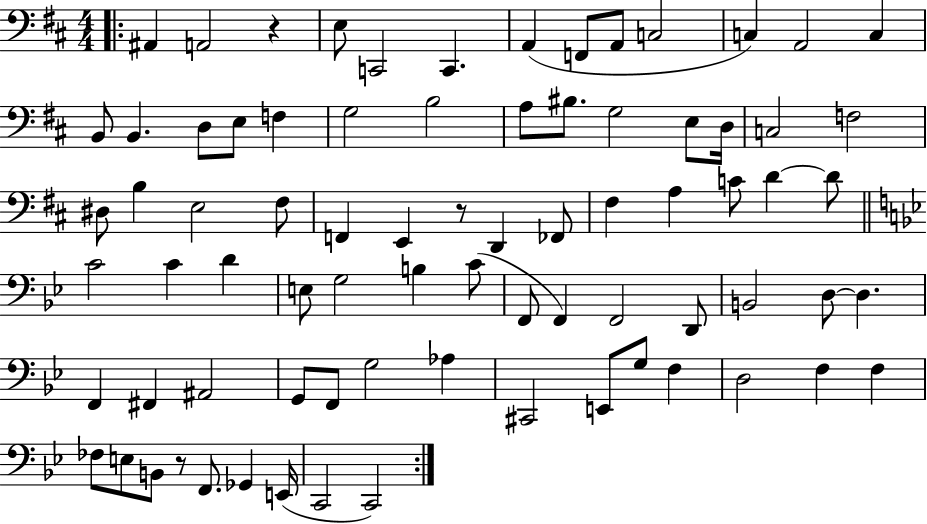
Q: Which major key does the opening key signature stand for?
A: D major